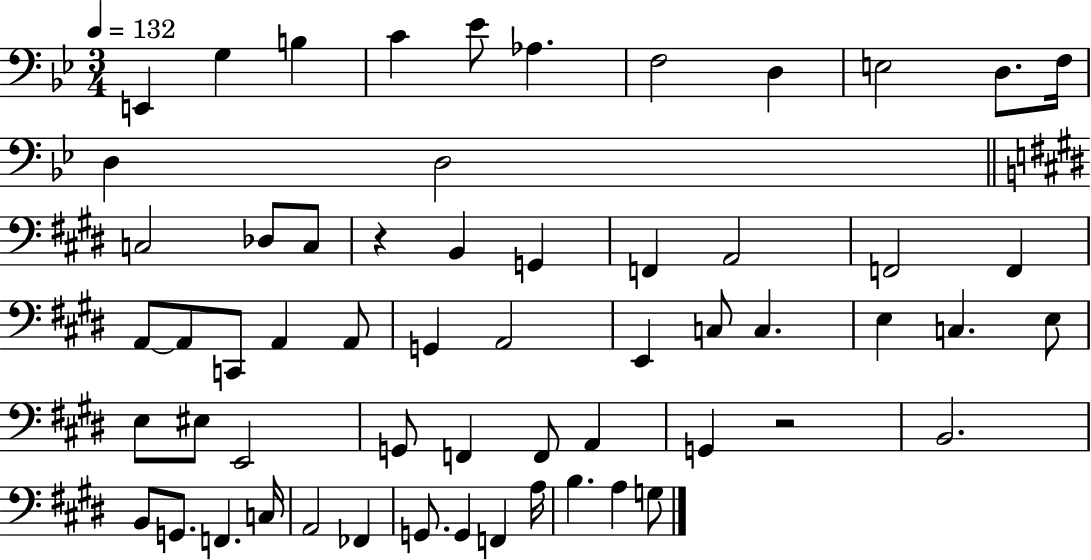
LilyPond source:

{
  \clef bass
  \numericTimeSignature
  \time 3/4
  \key bes \major
  \tempo 4 = 132
  e,4 g4 b4 | c'4 ees'8 aes4. | f2 d4 | e2 d8. f16 | \break d4 d2 | \bar "||" \break \key e \major c2 des8 c8 | r4 b,4 g,4 | f,4 a,2 | f,2 f,4 | \break a,8~ a,8 c,8 a,4 a,8 | g,4 a,2 | e,4 c8 c4. | e4 c4. e8 | \break e8 eis8 e,2 | g,8 f,4 f,8 a,4 | g,4 r2 | b,2. | \break b,8 g,8. f,4. c16 | a,2 fes,4 | g,8. g,4 f,4 a16 | b4. a4 g8 | \break \bar "|."
}